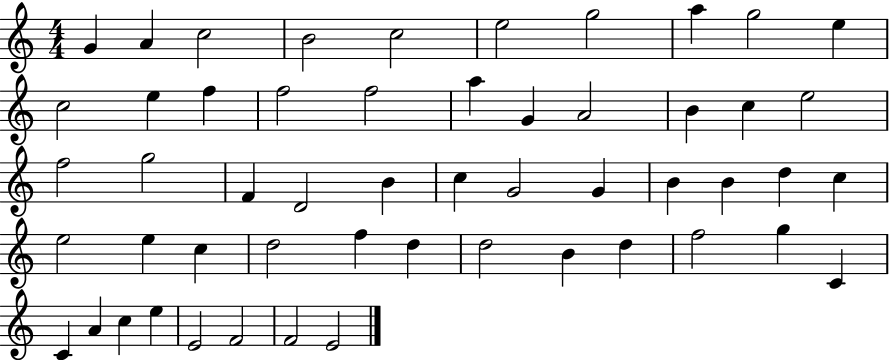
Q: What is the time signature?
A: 4/4